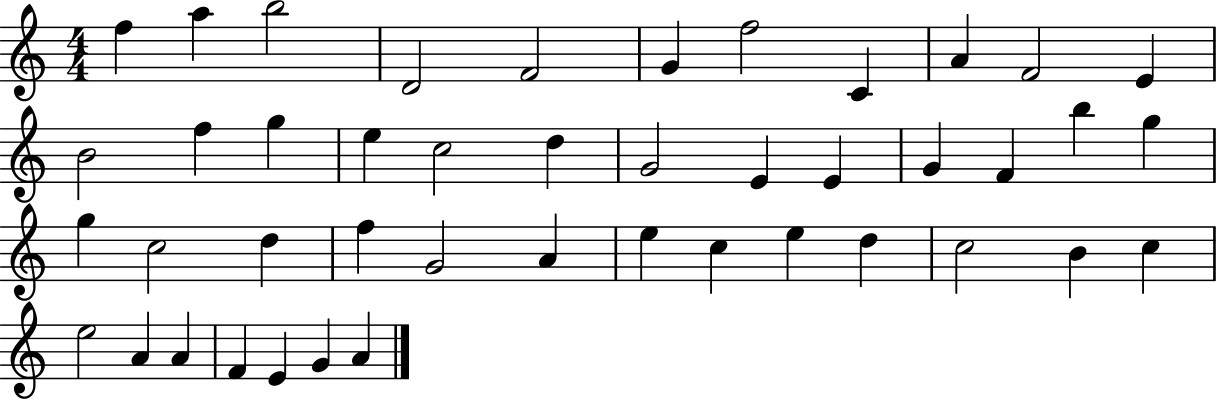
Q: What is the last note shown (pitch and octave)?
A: A4